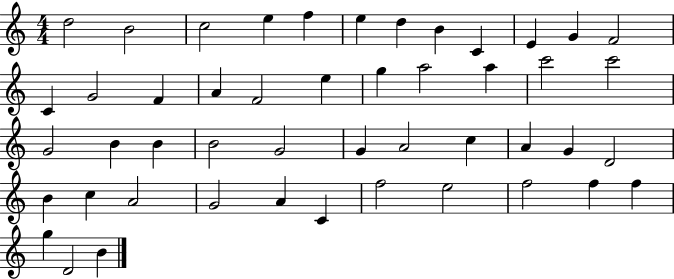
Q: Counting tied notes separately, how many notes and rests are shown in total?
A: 48